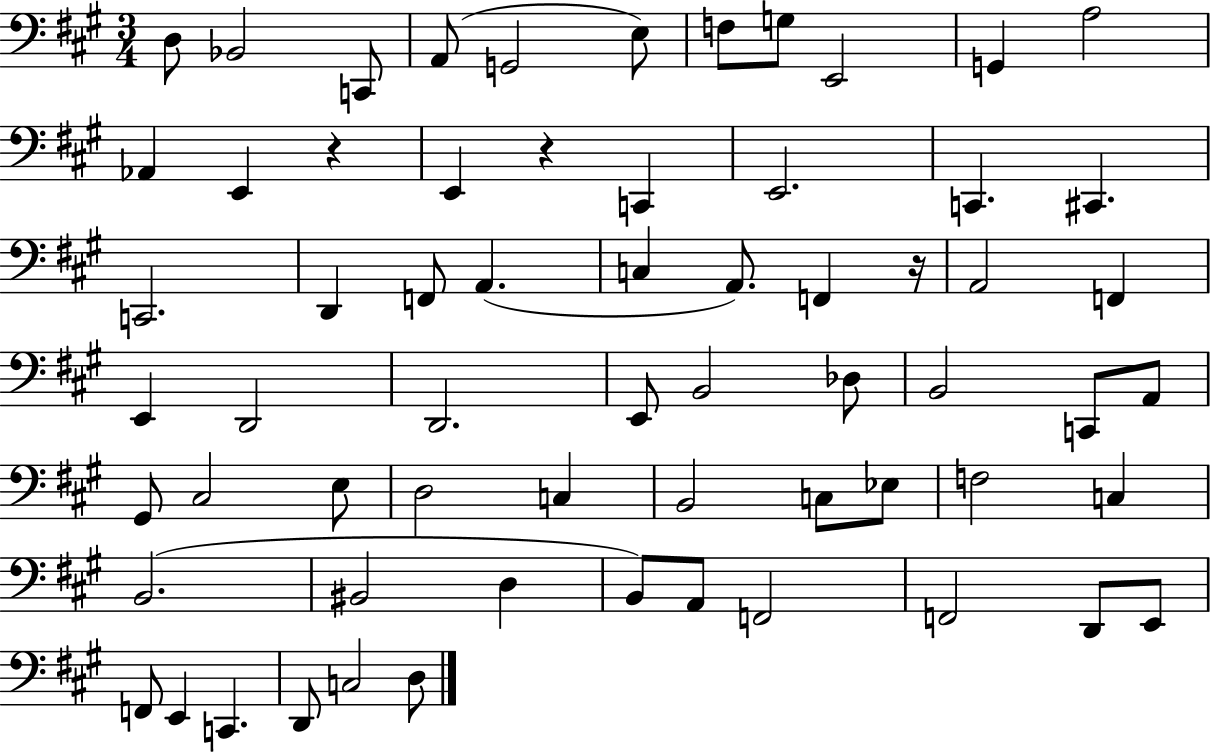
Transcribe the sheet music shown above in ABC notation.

X:1
T:
M:3/4
L:1/8
K:A clef=bass
D, _B,,4 =C,, | (A,, =G,,4 E,) | =F, =G, E,,4 | =G,,2 A,4 |
_A,,2 E,,2 z2 | E,,2 z2 =C,,2 | E,,6 | =C,,3 ^C,,3 |
=C,,6 | D,,2 =F,, (A,,3 | =C,2 A,,3/2) =F,,2 z/2 | A,,4 =F,,2 |
E,,2 D,,4 | D,,6 | E,, B,,4 _D, | B,,4 =C,, A,, |
G,, C,4 E, | D,4 =C,2 | B,,4 =C, _E, | =F,4 =C,2 |
(B,,6 | ^B,,4 D,2 | B,,) A,, =F,,4 | =F,,4 D,, E,, |
=F,, E,,2 =C,,3 | D,, =C,4 D, |]